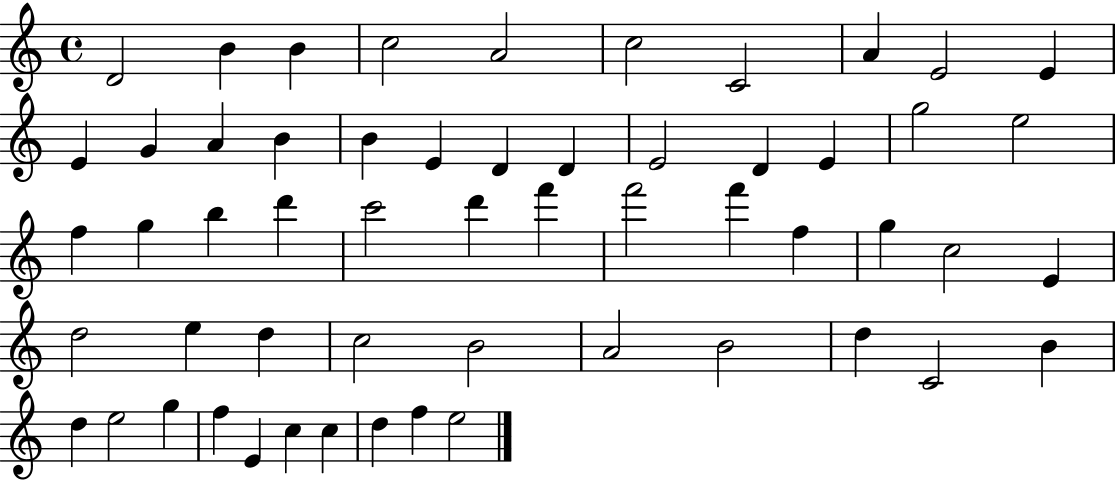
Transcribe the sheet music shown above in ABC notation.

X:1
T:
M:C
L:1/8
K:C
D4 B2 B2 | c4 A4 | c4 C4 | A2 E4 E2 |
E2 G2 A2 B2 | B2 E2 D2 D2 | E4 D2 E2 | g4 e4 |
f2 g2 b2 d'2 | c'4 d'2 f'2 | f'4 f'2 f2 | g2 c4 E2 |
d4 e2 d2 | c4 B4 | A4 B4 | d2 C4 B2 |
d2 e4 g2 | f2 E2 c2 c2 | d2 f2 e4 |]